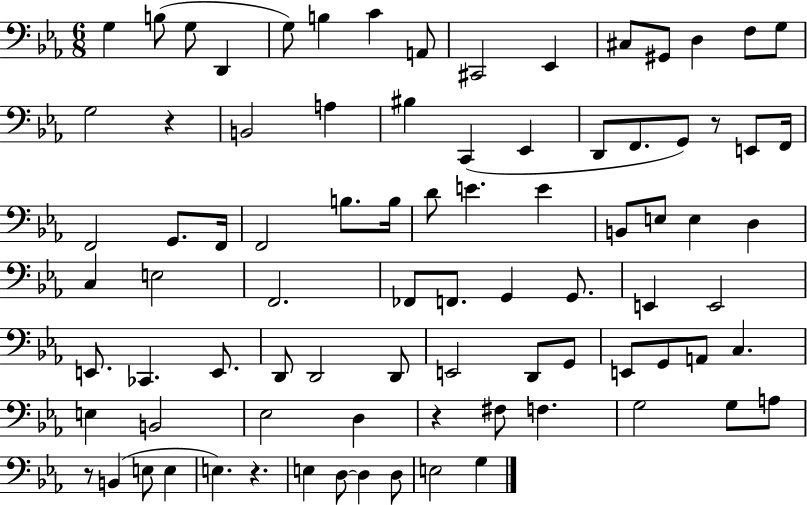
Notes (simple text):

G3/q B3/e G3/e D2/q G3/e B3/q C4/q A2/e C#2/h Eb2/q C#3/e G#2/e D3/q F3/e G3/e G3/h R/q B2/h A3/q B#3/q C2/q Eb2/q D2/e F2/e. G2/e R/e E2/e F2/s F2/h G2/e. F2/s F2/h B3/e. B3/s D4/e E4/q. E4/q B2/e E3/e E3/q D3/q C3/q E3/h F2/h. Fb2/e F2/e. G2/q G2/e. E2/q E2/h E2/e. Cb2/q. E2/e. D2/e D2/h D2/e E2/h D2/e G2/e E2/e G2/e A2/e C3/q. E3/q B2/h Eb3/h D3/q R/q F#3/e F3/q. G3/h G3/e A3/e R/e B2/q E3/e E3/q E3/q. R/q. E3/q D3/e D3/q D3/e E3/h G3/q